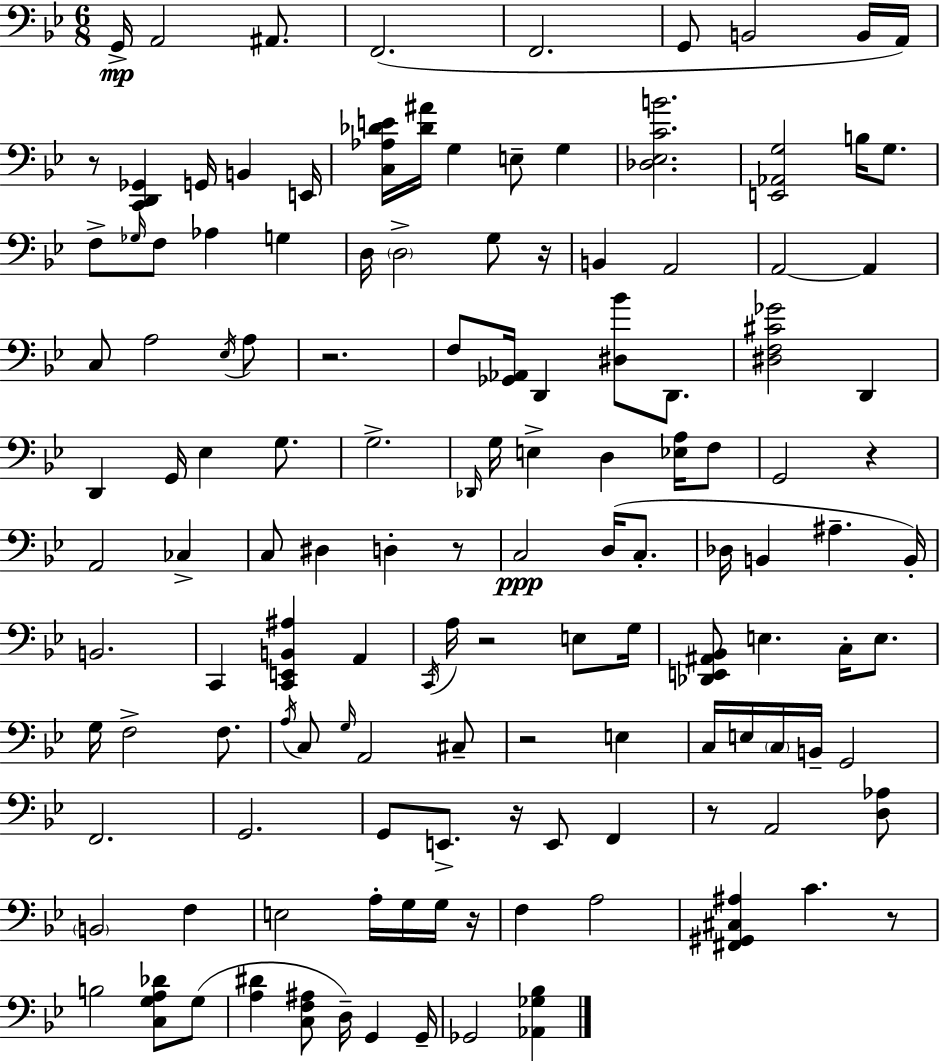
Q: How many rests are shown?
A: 11